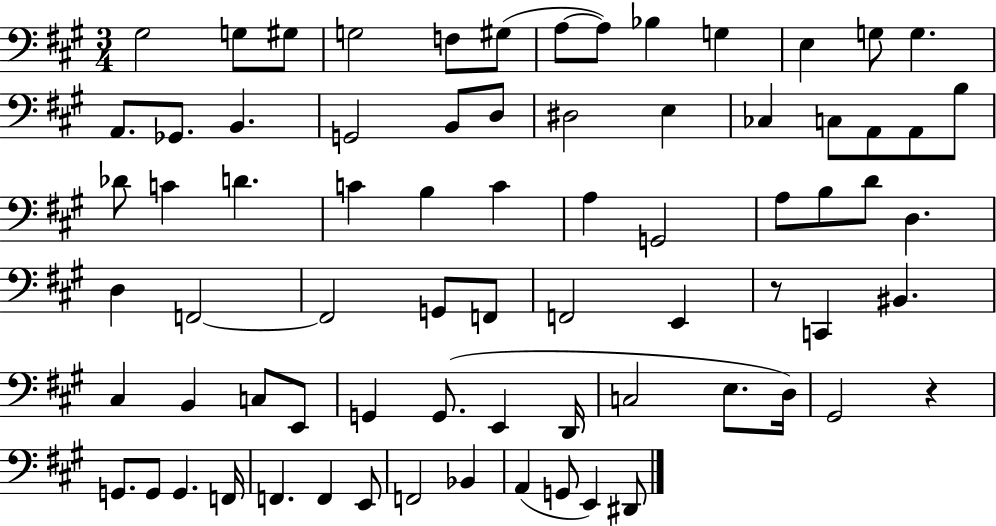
{
  \clef bass
  \numericTimeSignature
  \time 3/4
  \key a \major
  gis2 g8 gis8 | g2 f8 gis8( | a8~ a8) bes4 g4 | e4 g8 g4. | \break a,8. ges,8. b,4. | g,2 b,8 d8 | dis2 e4 | ces4 c8 a,8 a,8 b8 | \break des'8 c'4 d'4. | c'4 b4 c'4 | a4 g,2 | a8 b8 d'8 d4. | \break d4 f,2~ | f,2 g,8 f,8 | f,2 e,4 | r8 c,4 bis,4. | \break cis4 b,4 c8 e,8 | g,4 g,8.( e,4 d,16 | c2 e8. d16) | gis,2 r4 | \break g,8. g,8 g,4. f,16 | f,4. f,4 e,8 | f,2 bes,4 | a,4( g,8 e,4) dis,8 | \break \bar "|."
}